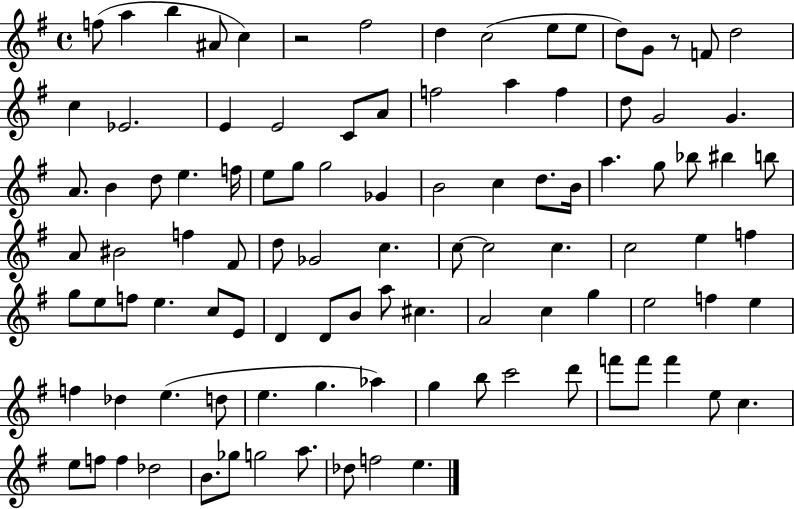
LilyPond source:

{
  \clef treble
  \time 4/4
  \defaultTimeSignature
  \key g \major
  f''8( a''4 b''4 ais'8 c''4) | r2 fis''2 | d''4 c''2( e''8 e''8 | d''8) g'8 r8 f'8 d''2 | \break c''4 ees'2. | e'4 e'2 c'8 a'8 | f''2 a''4 f''4 | d''8 g'2 g'4. | \break a'8. b'4 d''8 e''4. f''16 | e''8 g''8 g''2 ges'4 | b'2 c''4 d''8. b'16 | a''4. g''8 bes''8 bis''4 b''8 | \break a'8 bis'2 f''4 fis'8 | d''8 ges'2 c''4. | c''8~ c''2 c''4. | c''2 e''4 f''4 | \break g''8 e''8 f''8 e''4. c''8 e'8 | d'4 d'8 b'8 a''8 cis''4. | a'2 c''4 g''4 | e''2 f''4 e''4 | \break f''4 des''4 e''4.( d''8 | e''4. g''4. aes''4) | g''4 b''8 c'''2 d'''8 | f'''8 f'''8 f'''4 e''8 c''4. | \break e''8 f''8 f''4 des''2 | b'8. ges''8 g''2 a''8. | des''8 f''2 e''4. | \bar "|."
}